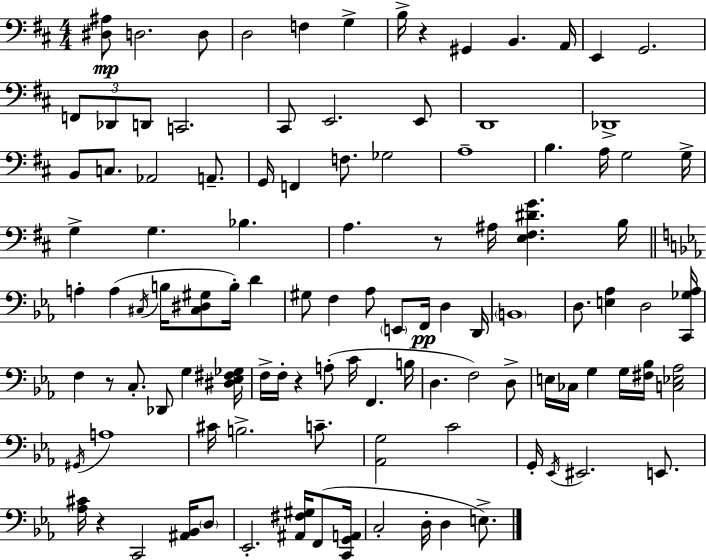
X:1
T:
M:4/4
L:1/8
K:D clef=bass
!mp![^D,^A,] =D,6 =D, | D,4 =F,2 !accent!G,2 | !accent!B,/2 z2 ^G,,2 B,,3 A,,/2 | E,,2 G,,6 |
(3=F,, _D,, =D,, =C,,6 | C,, E,,6 E,, | D,,8 | !accent!_D,,8 |
B,, =C,3/2 _A,,4 !tenuto!=A,,3/2 | G,,/2 =F,,2 =F,3/2 _G,4 | !tenuto!A,8 | B,3 A,/2 G,4 !accent!G,/2 |
!accent!G,2 G,3 _B,3 | A,3 z ^A,/2 [E,F,^DG]3 B,/2 ||
K:Eb clef=bass
.=A,2 (=A,2 {/^C,/2} =B,/2 [^C,^D,^G,] .=B,/2) =D2 | ^G, F,2 A, =E,, !pp!F,,/2 D,2 D,,/2 | =B,,8 | D,3/2 [=E,A,]2 D,4 [C,,_G,A,]/2 |
F,2 z .C,3/2 _D,, G,2 [^D,E,^F,_G,]/2 | !accent!F,/2 .F,/2 z2 (.=A, C/2 F,,3 =B,/2 | D,3 F,4) !accent!D, | =E,/2 _C,/2 G,2 G,/2 [^F,B,]/2 [=C,_E,A,]4 |
{/^G,,/2} =A,8 | ^C/2 !accent!=B,6 !tenuto!=C3/2 | [A,,G,]4 C4 | .G,,/2 {/E,,/2} ^E,,6 =E,,3/2 |
[A,^C]/2 z2 =C,,4 [^A,,B,,]/2 D, | .E,,6 [^A,,^F,^G,]/2 (=F,, [C,,=G,,=A,,]/2 | .C,4 .D,/2 D,2 !accent!=E,3/2) |]